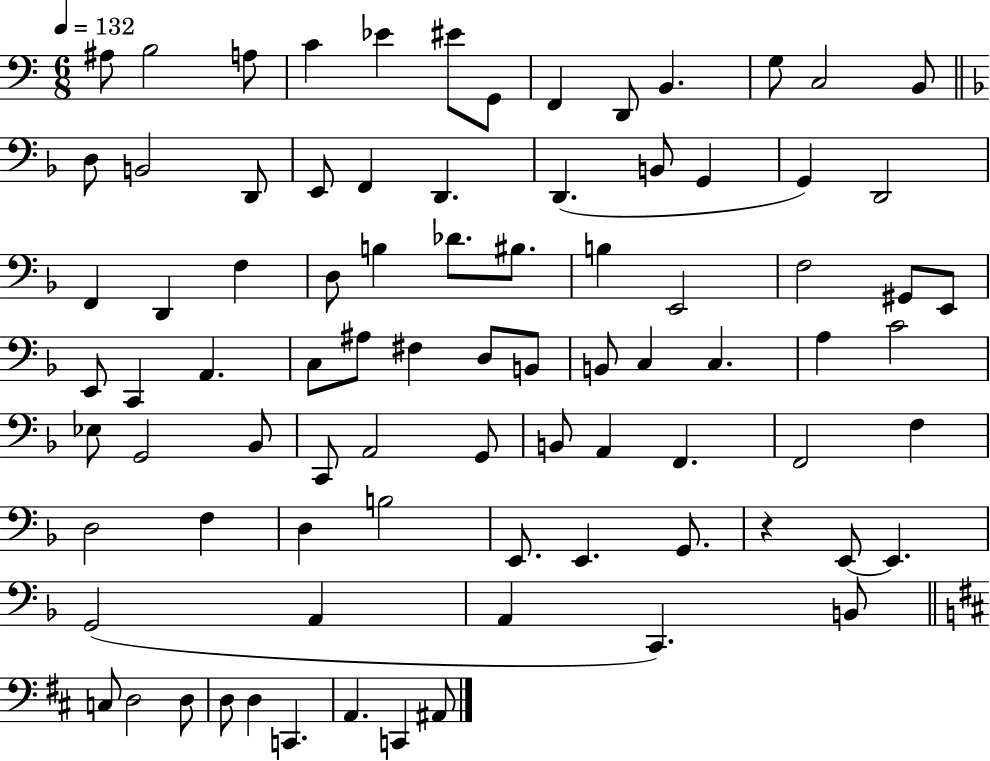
A#3/e B3/h A3/e C4/q Eb4/q E#4/e G2/e F2/q D2/e B2/q. G3/e C3/h B2/e D3/e B2/h D2/e E2/e F2/q D2/q. D2/q. B2/e G2/q G2/q D2/h F2/q D2/q F3/q D3/e B3/q Db4/e. B#3/e. B3/q E2/h F3/h G#2/e E2/e E2/e C2/q A2/q. C3/e A#3/e F#3/q D3/e B2/e B2/e C3/q C3/q. A3/q C4/h Eb3/e G2/h Bb2/e C2/e A2/h G2/e B2/e A2/q F2/q. F2/h F3/q D3/h F3/q D3/q B3/h E2/e. E2/q. G2/e. R/q E2/e E2/q. G2/h A2/q A2/q C2/q. B2/e C3/e D3/h D3/e D3/e D3/q C2/q. A2/q. C2/q A#2/e